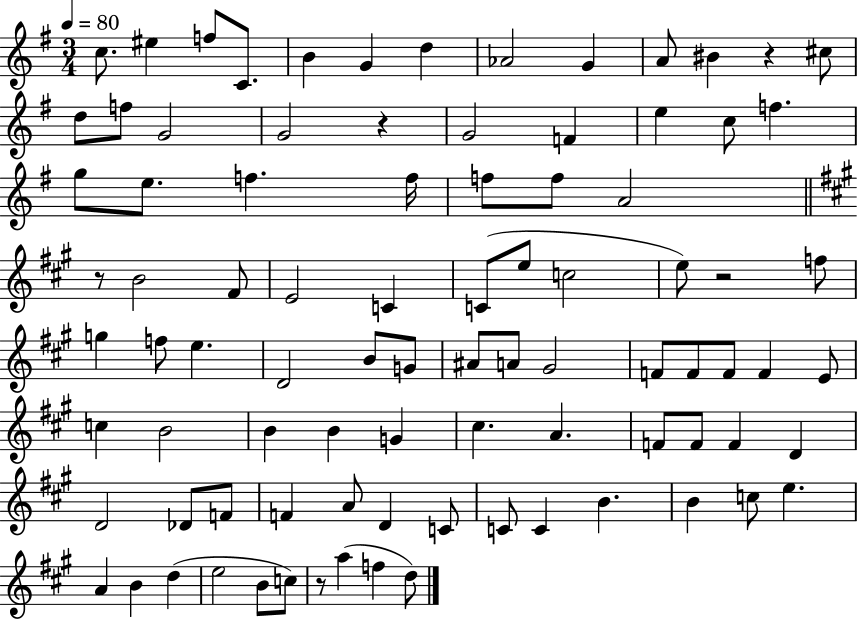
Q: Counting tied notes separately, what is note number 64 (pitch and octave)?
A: Db4